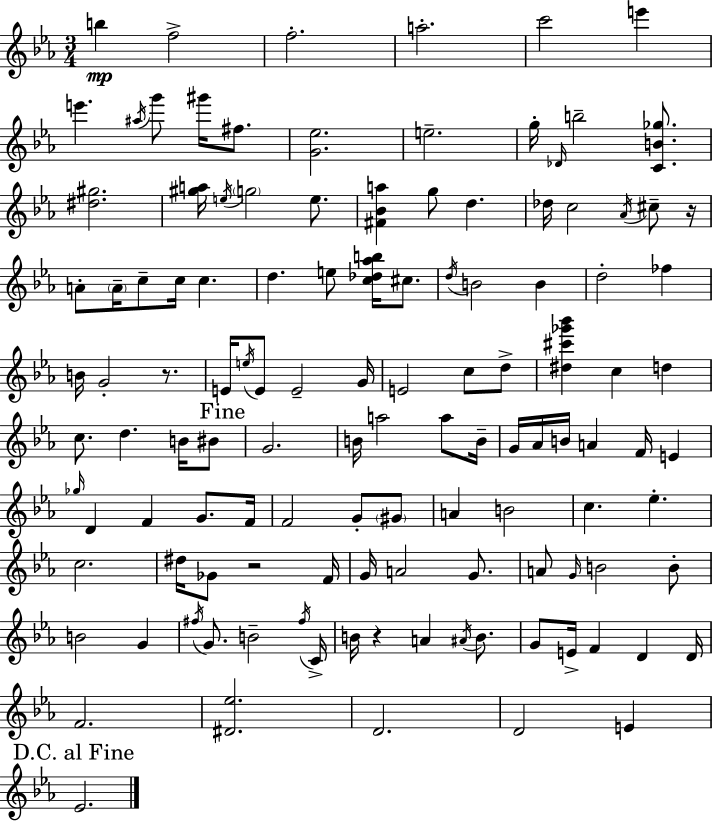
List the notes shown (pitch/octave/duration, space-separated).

B5/q F5/h F5/h. A5/h. C6/h E6/q E6/q. {A#5/s} G6/e G#6/s F#5/e. [G4,Eb5]/h. E5/h. G5/s {Db4/s} B5/h [C4,B4,Gb5]/e. [D#5,G#5]/h. [G#5,A5]/s {E5/s} G5/h E5/e. [F#4,Bb4,A5]/q G5/e D5/q. Db5/s C5/h {Ab4/s} C#5/e R/s A4/e A4/s C5/e C5/s C5/q. D5/q. E5/e [C5,Db5,Ab5,B5]/s C#5/e. {D5/s} B4/h B4/q D5/h Fb5/q B4/s G4/h R/e. E4/s {E5/s} E4/e E4/h G4/s E4/h C5/e D5/e [D#5,C#6,Gb6,Bb6]/q C5/q D5/q C5/e. D5/q. B4/s B#4/e G4/h. B4/s A5/h A5/e B4/s G4/s Ab4/s B4/s A4/q F4/s E4/q {Gb5/s} D4/q F4/q G4/e. F4/s F4/h G4/e G#4/e A4/q B4/h C5/q. Eb5/q. C5/h. D#5/s Gb4/e R/h F4/s G4/s A4/h G4/e. A4/e {G4/s} B4/h B4/e B4/h G4/q {F#5/s} G4/e. B4/h {F#5/s} C4/s B4/s R/q A4/q {A#4/s} B4/e. G4/e E4/s F4/q D4/q D4/s F4/h. [D#4,Eb5]/h. D4/h. D4/h E4/q Eb4/h.